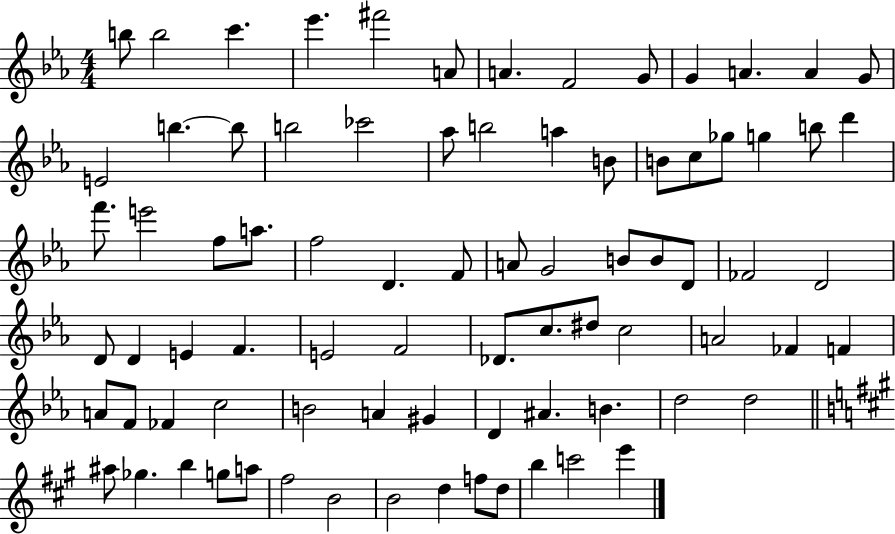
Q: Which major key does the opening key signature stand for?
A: Eb major